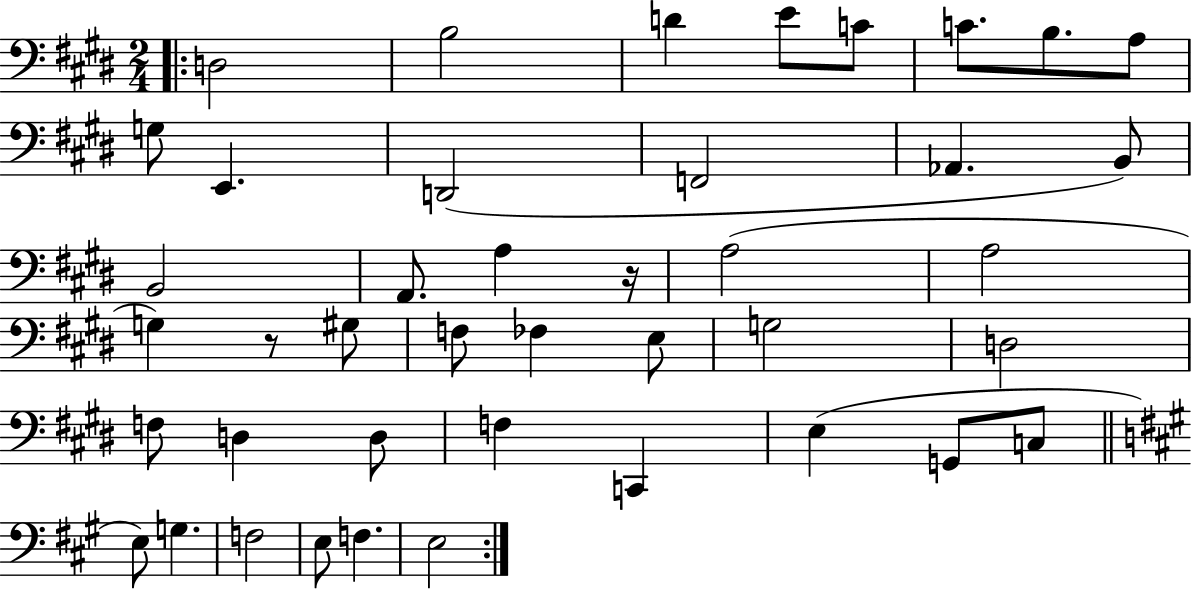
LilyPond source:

{
  \clef bass
  \numericTimeSignature
  \time 2/4
  \key e \major
  \repeat volta 2 { \bar ".|:" d2 | b2 | d'4 e'8 c'8 | c'8. b8. a8 | \break g8 e,4. | d,2( | f,2 | aes,4. b,8) | \break b,2 | a,8. a4 r16 | a2( | a2 | \break g4) r8 gis8 | f8 fes4 e8 | g2 | d2 | \break f8 d4 d8 | f4 c,4 | e4( g,8 c8 | \bar "||" \break \key a \major e8) g4. | f2 | e8 f4. | e2 | \break }
}